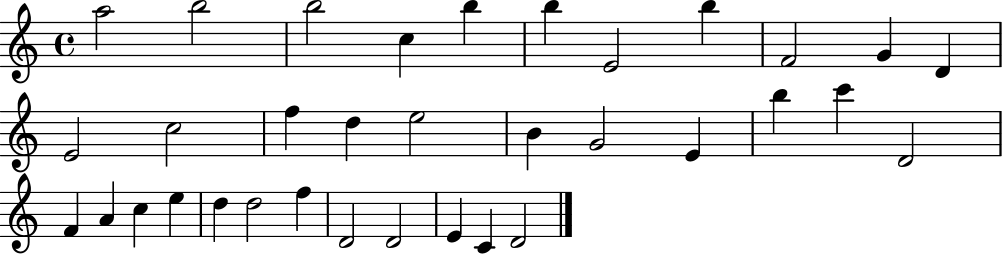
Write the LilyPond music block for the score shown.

{
  \clef treble
  \time 4/4
  \defaultTimeSignature
  \key c \major
  a''2 b''2 | b''2 c''4 b''4 | b''4 e'2 b''4 | f'2 g'4 d'4 | \break e'2 c''2 | f''4 d''4 e''2 | b'4 g'2 e'4 | b''4 c'''4 d'2 | \break f'4 a'4 c''4 e''4 | d''4 d''2 f''4 | d'2 d'2 | e'4 c'4 d'2 | \break \bar "|."
}